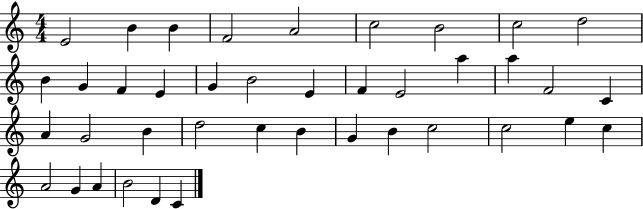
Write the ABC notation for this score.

X:1
T:
M:4/4
L:1/8
K:C
E4 B2 B2 | F4 A4 | c4 B4 | c4 d4 |
B2 G2 F2 E2 | G2 B4 E2 | F2 E4 a2 | a2 F4 C2 |
A2 G4 B2 | d4 c2 B2 | G2 B2 c4 | c4 e2 c2 |
A4 G2 A2 | B4 D2 C2 |]